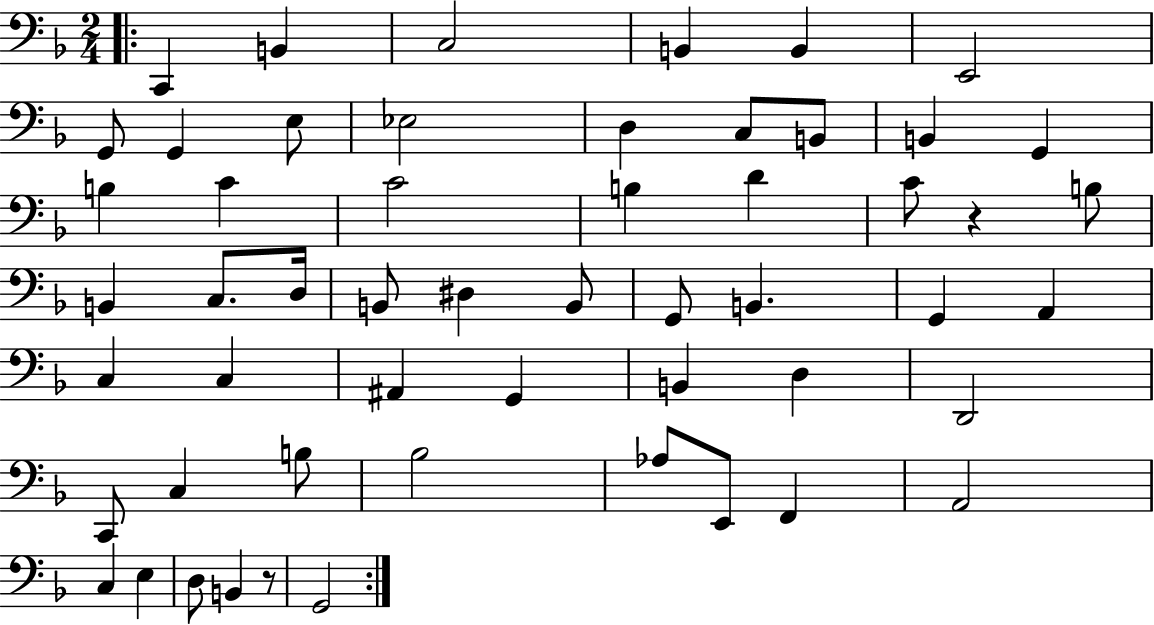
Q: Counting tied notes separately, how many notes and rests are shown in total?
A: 54